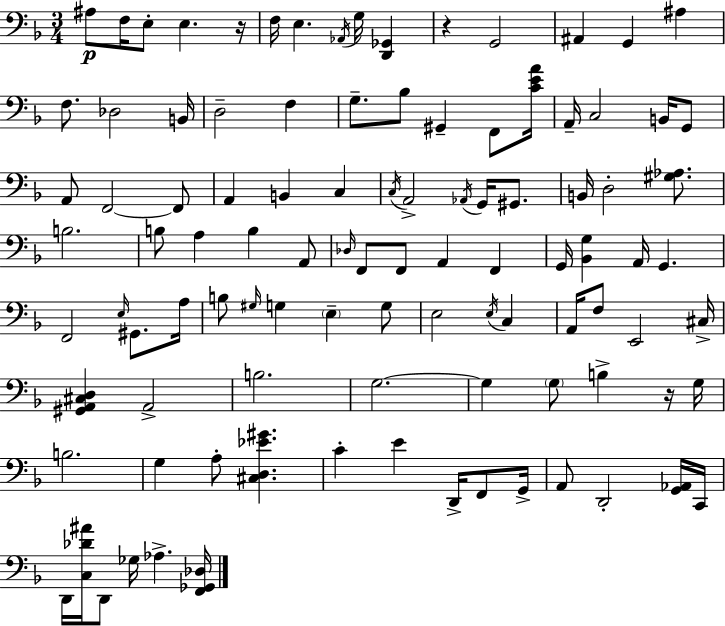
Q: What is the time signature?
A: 3/4